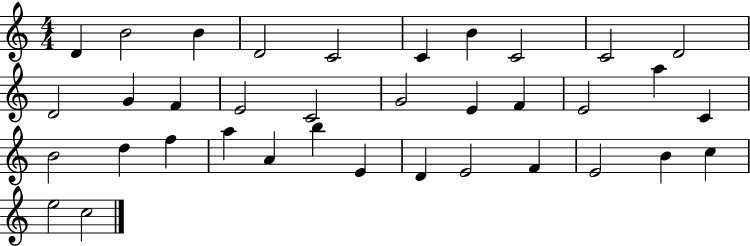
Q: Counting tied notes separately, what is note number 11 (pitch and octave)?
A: D4